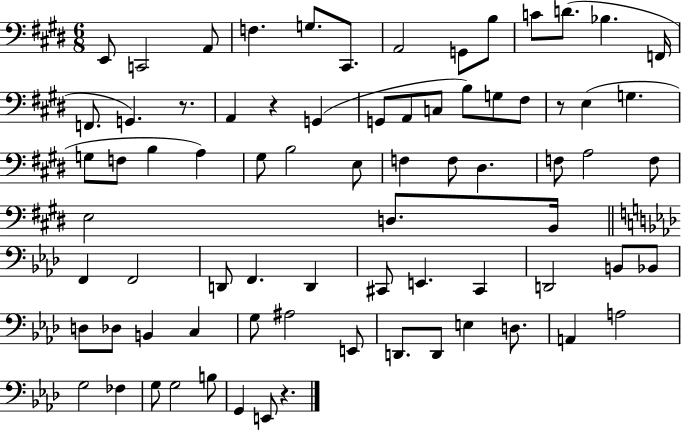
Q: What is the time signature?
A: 6/8